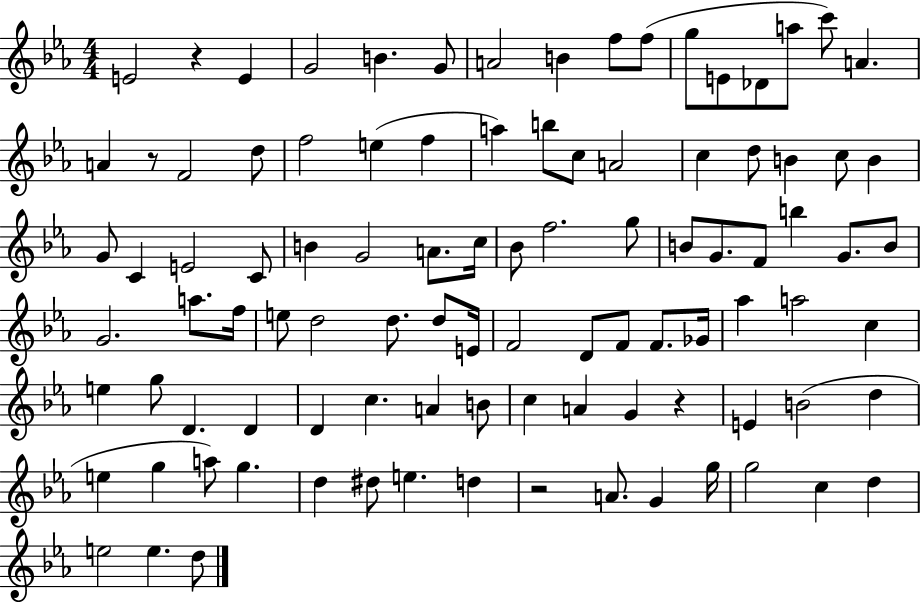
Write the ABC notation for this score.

X:1
T:
M:4/4
L:1/8
K:Eb
=E4 z2 =E2 | G4 =B3 G | =A4 =B2 f (f | g =E _D =a c') =A3 |
=A2 z F4 d | f4 (=e2 f2 | =a2) =b c =A4 | c2 d =B2 c =B2 |
G C2 =E4 C | =B2 G4 =A3/2 c/2 | B f6 g | =B G3/2 F =b2 G3/2 =B |
G6 =a3/2 f/2 | =e d4 d3/2 d =E/2 | F4 D F F3/2 _G/2 | a2 =a4 c2 |
=e2 g D3 D2 | D2 c3 =A2 =B | c2 =A2 G2 z2 | =E2 (=B4 d2 |
=e2 g2 =a) g3 | d2 ^d =e3 =d2 | z4 =A3/2 G2 g/2 | g4 c2 d2 |
=e4 =e3 d |]